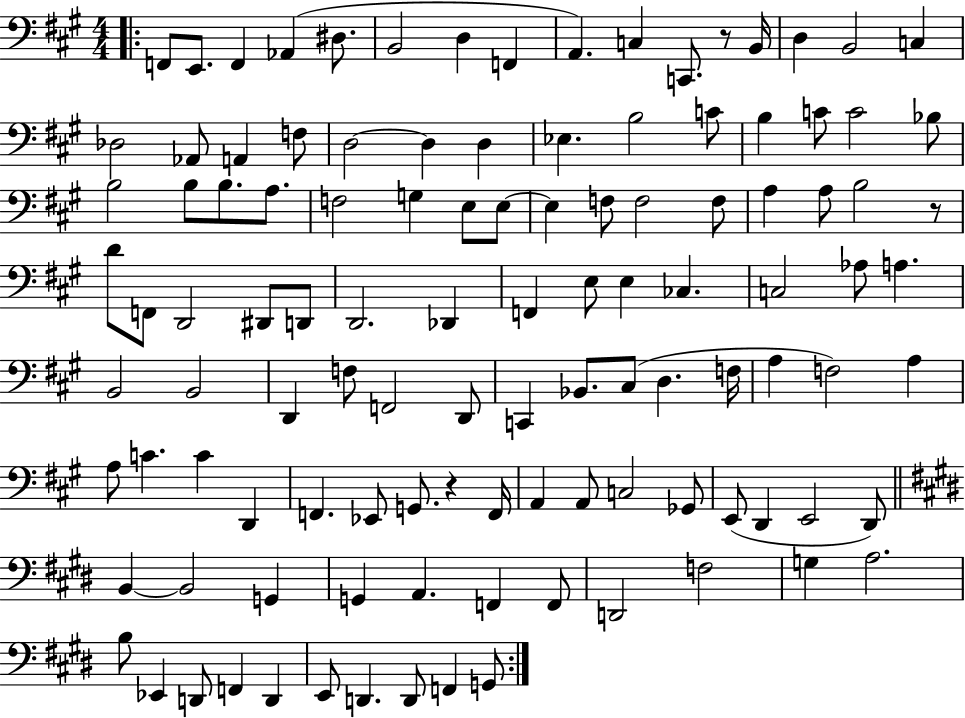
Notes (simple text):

F2/e E2/e. F2/q Ab2/q D#3/e. B2/h D3/q F2/q A2/q. C3/q C2/e. R/e B2/s D3/q B2/h C3/q Db3/h Ab2/e A2/q F3/e D3/h D3/q D3/q Eb3/q. B3/h C4/e B3/q C4/e C4/h Bb3/e B3/h B3/e B3/e. A3/e. F3/h G3/q E3/e E3/e E3/q F3/e F3/h F3/e A3/q A3/e B3/h R/e D4/e F2/e D2/h D#2/e D2/e D2/h. Db2/q F2/q E3/e E3/q Cb3/q. C3/h Ab3/e A3/q. B2/h B2/h D2/q F3/e F2/h D2/e C2/q Bb2/e. C#3/e D3/q. F3/s A3/q F3/h A3/q A3/e C4/q. C4/q D2/q F2/q. Eb2/e G2/e. R/q F2/s A2/q A2/e C3/h Gb2/e E2/e D2/q E2/h D2/e B2/q B2/h G2/q G2/q A2/q. F2/q F2/e D2/h F3/h G3/q A3/h. B3/e Eb2/q D2/e F2/q D2/q E2/e D2/q. D2/e F2/q G2/e